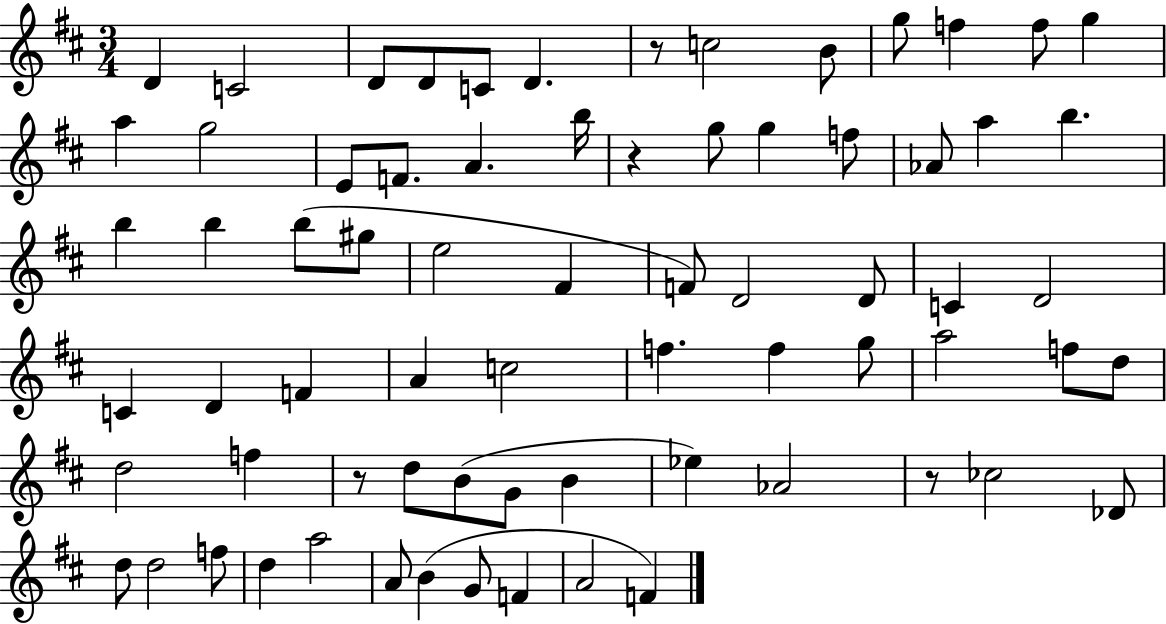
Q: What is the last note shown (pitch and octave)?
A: F4